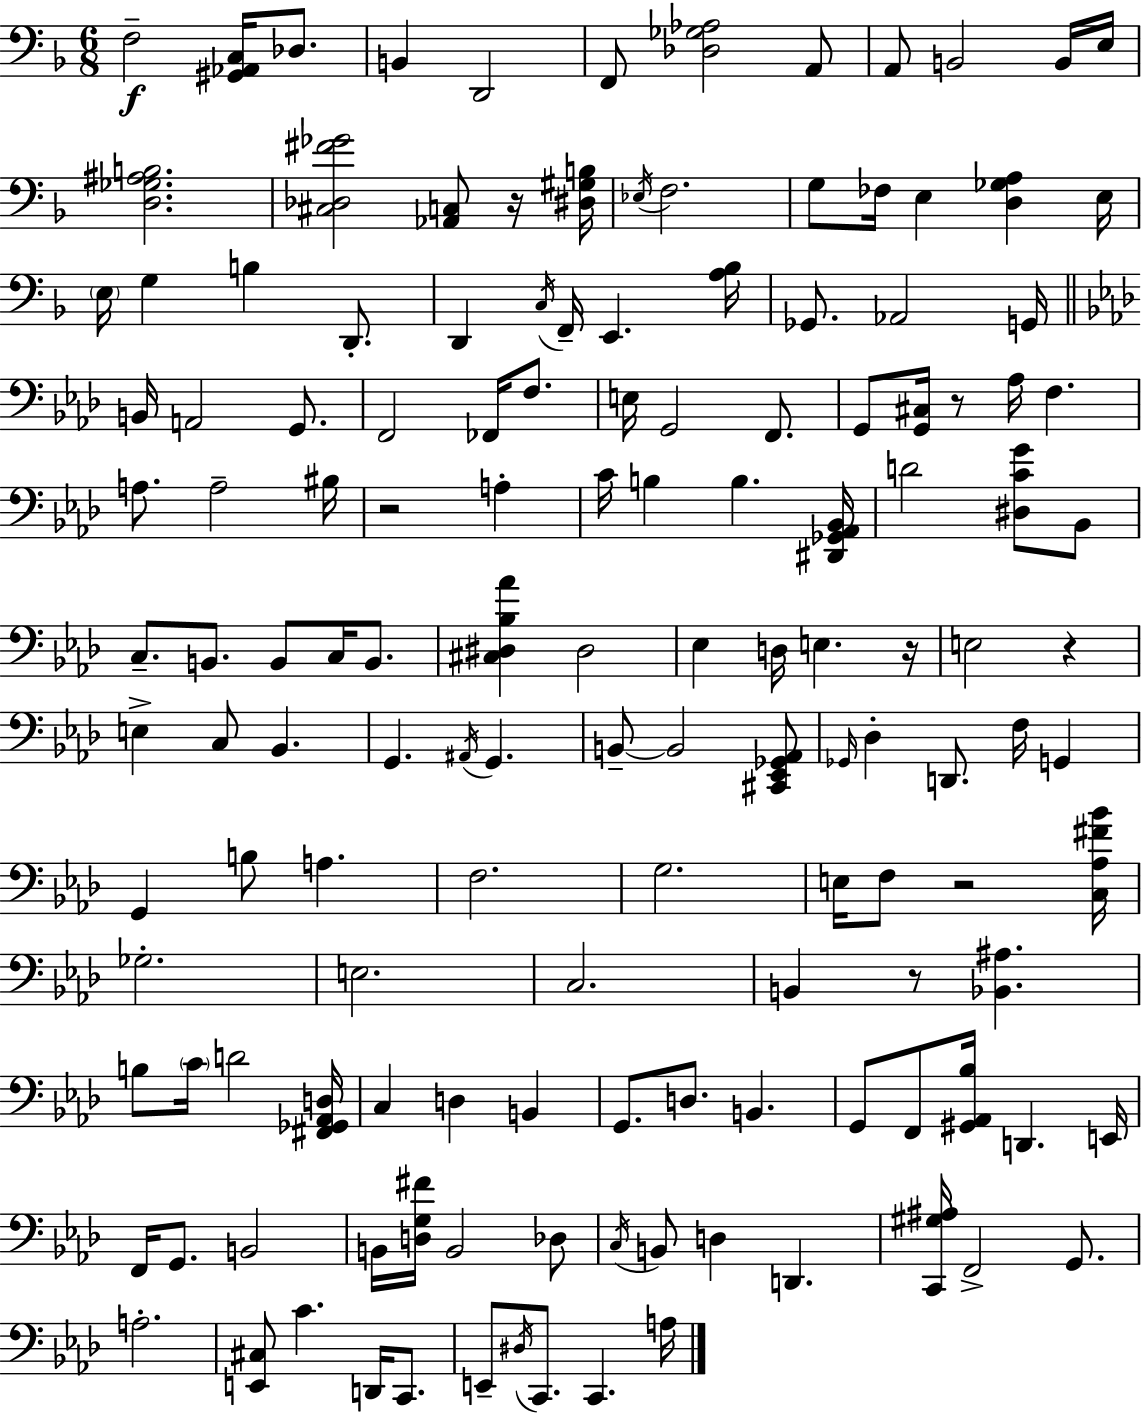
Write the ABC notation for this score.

X:1
T:
M:6/8
L:1/8
K:Dm clef=bass
!f!!tenuto!F,4 [^G,,_A,,C,]/2 _D,3/2 | =B,,2 D,,4 | F,, [_D,_G,_A,]4 =A,, | A,, =B,,4 =B,,/2 E,/2 |
[D,_G,^A,=B,]6 | [^C,_D,^F_G]4 [_A,,=C,] z/2 [^D,^G,=B,]/2 | {/_E,/2} F,6 | G, _F,/2 E,2 [D,_G,A,]2 E,/2 |
E,/2 G,2 =B,2 .D,,3/2 | D,,2 {/C,/2} !tenuto!F,,/2 E,,3 [A,B,]/2 | _G,,3/2 _A,,4 =G,,/2 ||
K:Ab clef=bass
=B,,/2 =A,,4 G,,3/2 | F,,4 _F,,/2 =F,3/2 | =E,/2 G,,4 F,,3/2 | G,, [G,,^C,]/2 z A,/2 F,3 |
=A,3/2 !tenuto!=A,4 ^B,/2 | z4 .=A,2 | C/2 =B,2 =B,3 [^D,,_G,,A,,_B,,]/2 | =D4 [^D,CG] B,, |
!tenuto!C,3/2 =B,,3/2 =B,, C,/2 =B,,3/2 | [^C,^D,B,A]2 ^D,4 | E,2 =D,/2 =E,3 z/2 | =E,4 z2 |
!accent!=E,2 C, B,,3 | G,,3 {/^A,,/2} G,,3 | !tenuto!=B,,- =B,,4 [^C,,E,,_G,,A,,] | {_G,,/2} .D,2 =D,,3/2 F,/2 =G,,2 |
G,,2 =B, =A,3 | F,6 | G,6 | =E,/2 F, z4 [C,A,^FB]/2 |
._G,6 | =E,6 | C,6 | =B,,2 z [_B,,^A,]3 |
=B, C/2 =D4 [^F,,_G,,A,,=D,]/2 | C,2 =D,2 =B,,2 | G,,3/2 =D,3/2 =B,,3 | G,, F,, [^G,,A,,B,]/2 =D,,3 =E,,/2 |
F,,/2 G,,3/2 =B,,4 | =B,,/2 [=D,G,^F]/2 =B,,4 _D, | {/C,/2} =B,, =D,2 =D,,3 | [C,,^G,^A,]/2 !accent!F,,4 =G,,3/2 |
.=A,6 | [=E,,^C,] =C3 =D,,/2 =C,,3/2 | !tenuto!=E,, {/^D,/2} C,,3/2 C,,3 =A,/2 |]